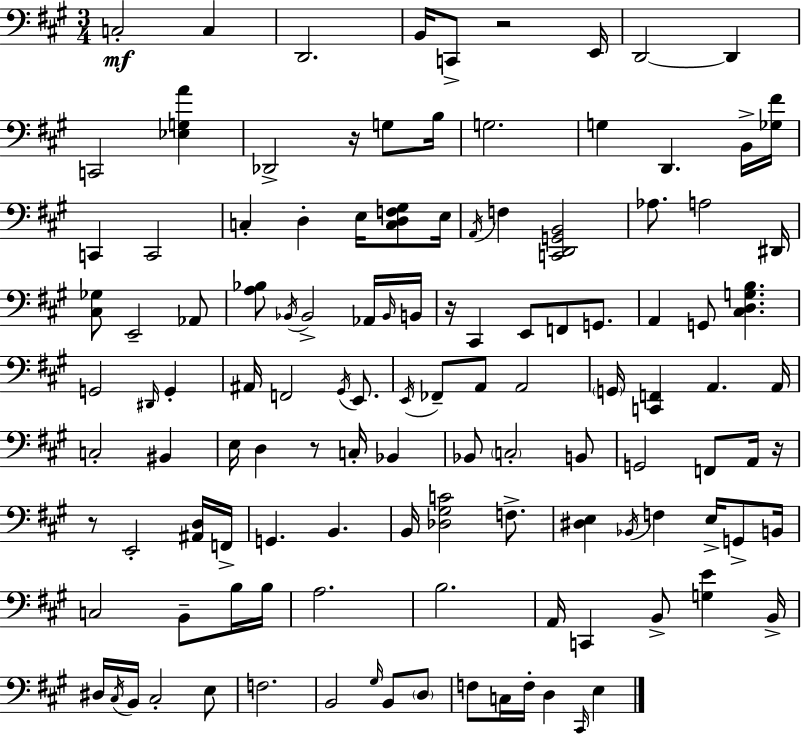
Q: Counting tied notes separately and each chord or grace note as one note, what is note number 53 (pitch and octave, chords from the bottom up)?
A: G#2